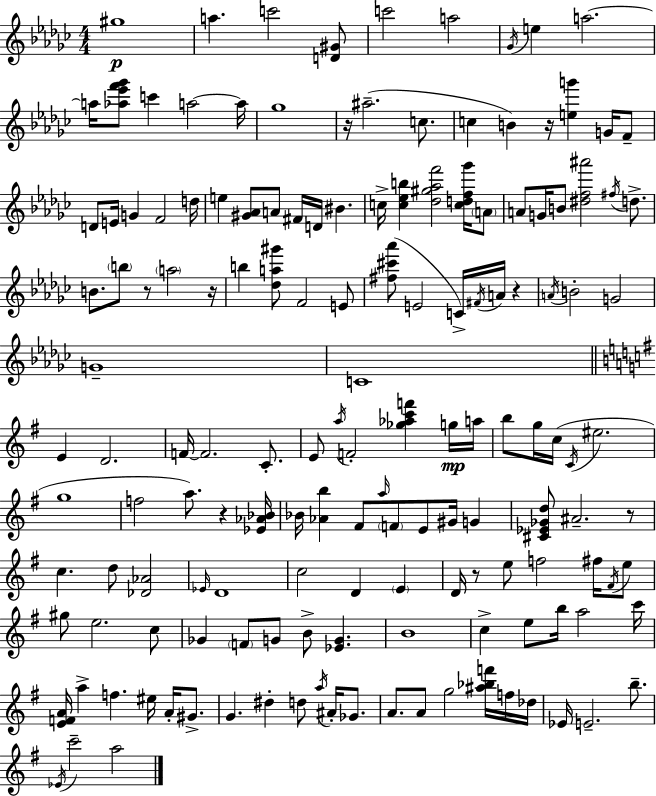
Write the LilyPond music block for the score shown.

{
  \clef treble
  \numericTimeSignature
  \time 4/4
  \key ees \minor
  gis''1\p | a''4. c'''2 <d' gis'>8 | c'''2 a''2 | \acciaccatura { ges'16 } e''4 a''2.~ | \break a''16 <aes'' ees''' f''' ges'''>8 c'''4 a''2~ a''16 | ges''1 | r16 ais''2.--( c''8. | c''4 b'4) r16 <e'' g'''>4 g'16 f'8-- | \break d'8 e'16 g'4 f'2 d''16 | e''4 <gis' aes'>8 a'8 fis'16 d'16 bis'4. | c''16-> <c'' ees'' b''>4 <des'' gis'' aes'' f'''>2 <c'' d'' f'' ges'''>16 \parenthesize a'8 | a'8 g'16 b'8 <dis'' f'' ais'''>2 \acciaccatura { fis''16 } d''8.-> | \break b'8. \parenthesize b''8 r8 \parenthesize a''2 r16 | b''4 <des'' a'' gis'''>8 f'2 e'8 | <fis'' cis''' aes'''>8( e'2 c'16->) \acciaccatura { fis'16 } a'16 r4 | \acciaccatura { a'16 } b'2-. g'2 | \break g'1-- | c'1 | \bar "||" \break \key g \major e'4 d'2. | f'16~ f'2. c'8.-. | e'8 \acciaccatura { a''16 } f'2-. <ges'' aes'' c''' f'''>4 g''16\mp a''16 | b''8 g''16 c''16( \acciaccatura { c'16 } eis''2. | \break g''1 | f''2 a''8.) r4 <ees' aes' bes'>16 | bes'16 <aes' b''>4 fis'8 \grace { a''16 } \parenthesize f'8 e'8 gis'16 g'4 | <cis' ees' ges' d''>8 ais'2.-- r8 | \break c''4. d''8 <des' aes'>2 | \grace { ees'16 } d'1 | c''2 d'4 \parenthesize e'4 | d'16 r8 e''8 f''2 fis''16 \acciaccatura { fis'16 } e''8 | \break gis''8 e''2. c''8 | ges'4 \parenthesize f'8 g'8 b'8-> <ees' g'>4. | b'1 | c''4-> e''8 b''16 a''2 c'''16 | \break <e' f' a'>16 a''4-> f''4. eis''16 a'16-. gis'8.-> | g'4. dis''4-. d''8 \acciaccatura { a''16 } ais'16-. ges'8. | a'8. a'8 g''2 <ais'' bes'' f'''>16 f''16 des''16 | ees'16 e'2.-- b''8.-- | \break \acciaccatura { ees'16 } c'''2-- a''2 | \bar "|."
}